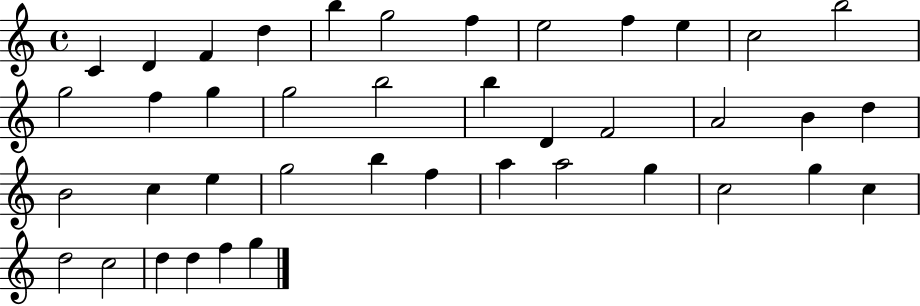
C4/q D4/q F4/q D5/q B5/q G5/h F5/q E5/h F5/q E5/q C5/h B5/h G5/h F5/q G5/q G5/h B5/h B5/q D4/q F4/h A4/h B4/q D5/q B4/h C5/q E5/q G5/h B5/q F5/q A5/q A5/h G5/q C5/h G5/q C5/q D5/h C5/h D5/q D5/q F5/q G5/q